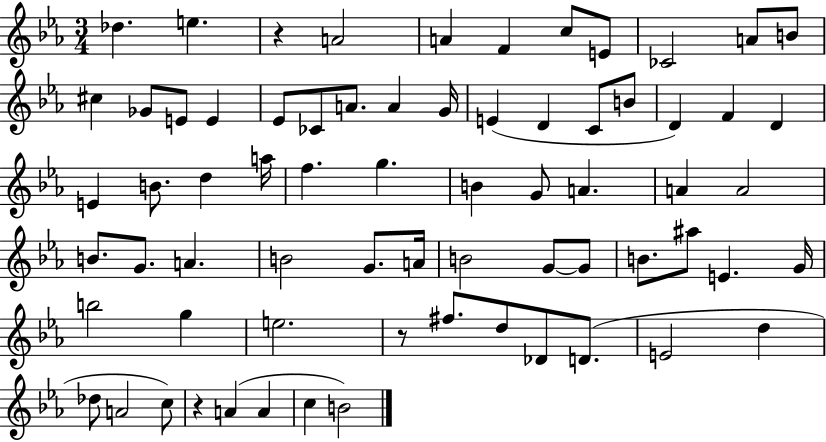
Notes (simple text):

Db5/q. E5/q. R/q A4/h A4/q F4/q C5/e E4/e Cb4/h A4/e B4/e C#5/q Gb4/e E4/e E4/q Eb4/e Cb4/e A4/e. A4/q G4/s E4/q D4/q C4/e B4/e D4/q F4/q D4/q E4/q B4/e. D5/q A5/s F5/q. G5/q. B4/q G4/e A4/q. A4/q A4/h B4/e. G4/e. A4/q. B4/h G4/e. A4/s B4/h G4/e G4/e B4/e. A#5/e E4/q. G4/s B5/h G5/q E5/h. R/e F#5/e. D5/e Db4/e D4/e. E4/h D5/q Db5/e A4/h C5/e R/q A4/q A4/q C5/q B4/h